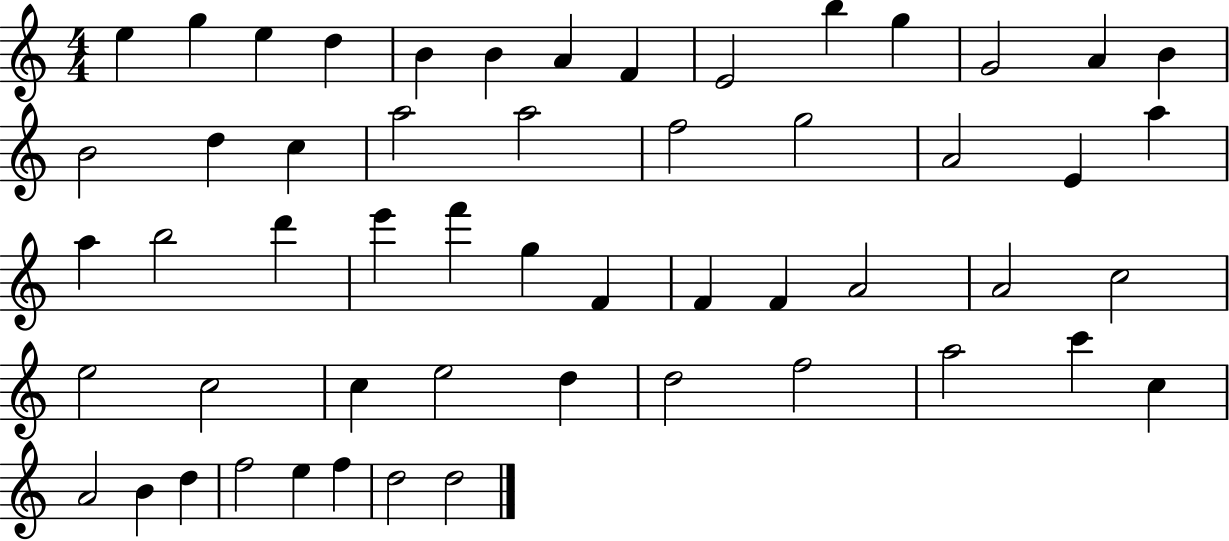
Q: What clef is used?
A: treble